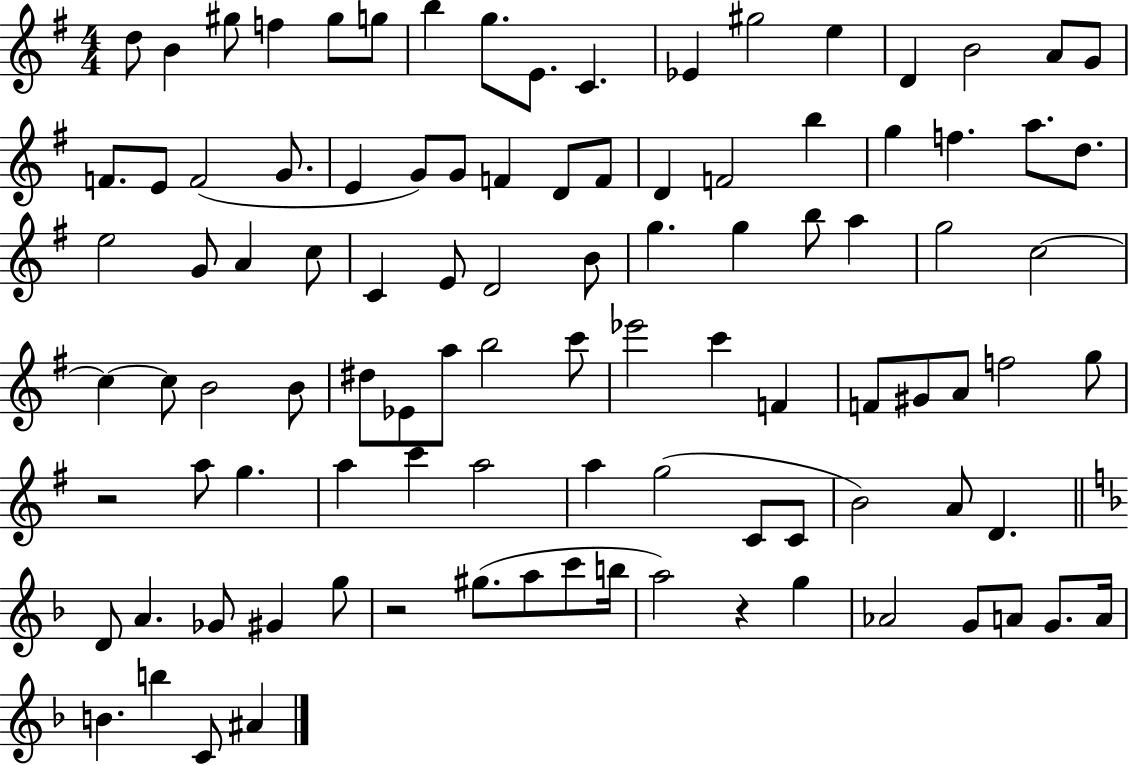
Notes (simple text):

D5/e B4/q G#5/e F5/q G#5/e G5/e B5/q G5/e. E4/e. C4/q. Eb4/q G#5/h E5/q D4/q B4/h A4/e G4/e F4/e. E4/e F4/h G4/e. E4/q G4/e G4/e F4/q D4/e F4/e D4/q F4/h B5/q G5/q F5/q. A5/e. D5/e. E5/h G4/e A4/q C5/e C4/q E4/e D4/h B4/e G5/q. G5/q B5/e A5/q G5/h C5/h C5/q C5/e B4/h B4/e D#5/e Eb4/e A5/e B5/h C6/e Eb6/h C6/q F4/q F4/e G#4/e A4/e F5/h G5/e R/h A5/e G5/q. A5/q C6/q A5/h A5/q G5/h C4/e C4/e B4/h A4/e D4/q. D4/e A4/q. Gb4/e G#4/q G5/e R/h G#5/e. A5/e C6/e B5/s A5/h R/q G5/q Ab4/h G4/e A4/e G4/e. A4/s B4/q. B5/q C4/e A#4/q